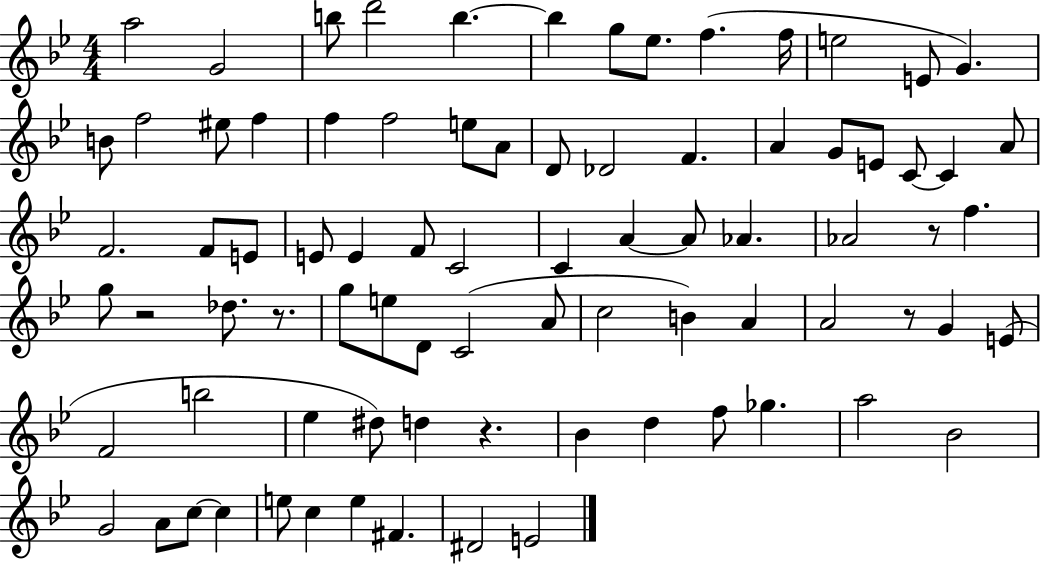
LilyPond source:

{
  \clef treble
  \numericTimeSignature
  \time 4/4
  \key bes \major
  a''2 g'2 | b''8 d'''2 b''4.~ | b''4 g''8 ees''8. f''4.( f''16 | e''2 e'8 g'4.) | \break b'8 f''2 eis''8 f''4 | f''4 f''2 e''8 a'8 | d'8 des'2 f'4. | a'4 g'8 e'8 c'8~ c'4 a'8 | \break f'2. f'8 e'8 | e'8 e'4 f'8 c'2 | c'4 a'4~ a'8 aes'4. | aes'2 r8 f''4. | \break g''8 r2 des''8. r8. | g''8 e''8 d'8 c'2( a'8 | c''2 b'4) a'4 | a'2 r8 g'4 e'8( | \break f'2 b''2 | ees''4 dis''8) d''4 r4. | bes'4 d''4 f''8 ges''4. | a''2 bes'2 | \break g'2 a'8 c''8~ c''4 | e''8 c''4 e''4 fis'4. | dis'2 e'2 | \bar "|."
}